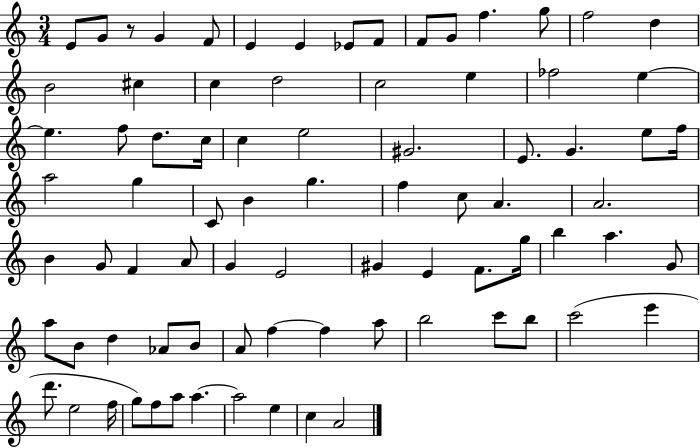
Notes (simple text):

E4/e G4/e R/e G4/q F4/e E4/q E4/q Eb4/e F4/e F4/e G4/e F5/q. G5/e F5/h D5/q B4/h C#5/q C5/q D5/h C5/h E5/q Fb5/h E5/q E5/q. F5/e D5/e. C5/s C5/q E5/h G#4/h. E4/e. G4/q. E5/e F5/s A5/h G5/q C4/e B4/q G5/q. F5/q C5/e A4/q. A4/h. B4/q G4/e F4/q A4/e G4/q E4/h G#4/q E4/q F4/e. G5/s B5/q A5/q. G4/e A5/e B4/e D5/q Ab4/e B4/e A4/e F5/q F5/q A5/e B5/h C6/e B5/e C6/h E6/q D6/e. E5/h F5/s G5/e F5/e A5/e A5/q. A5/h E5/q C5/q A4/h